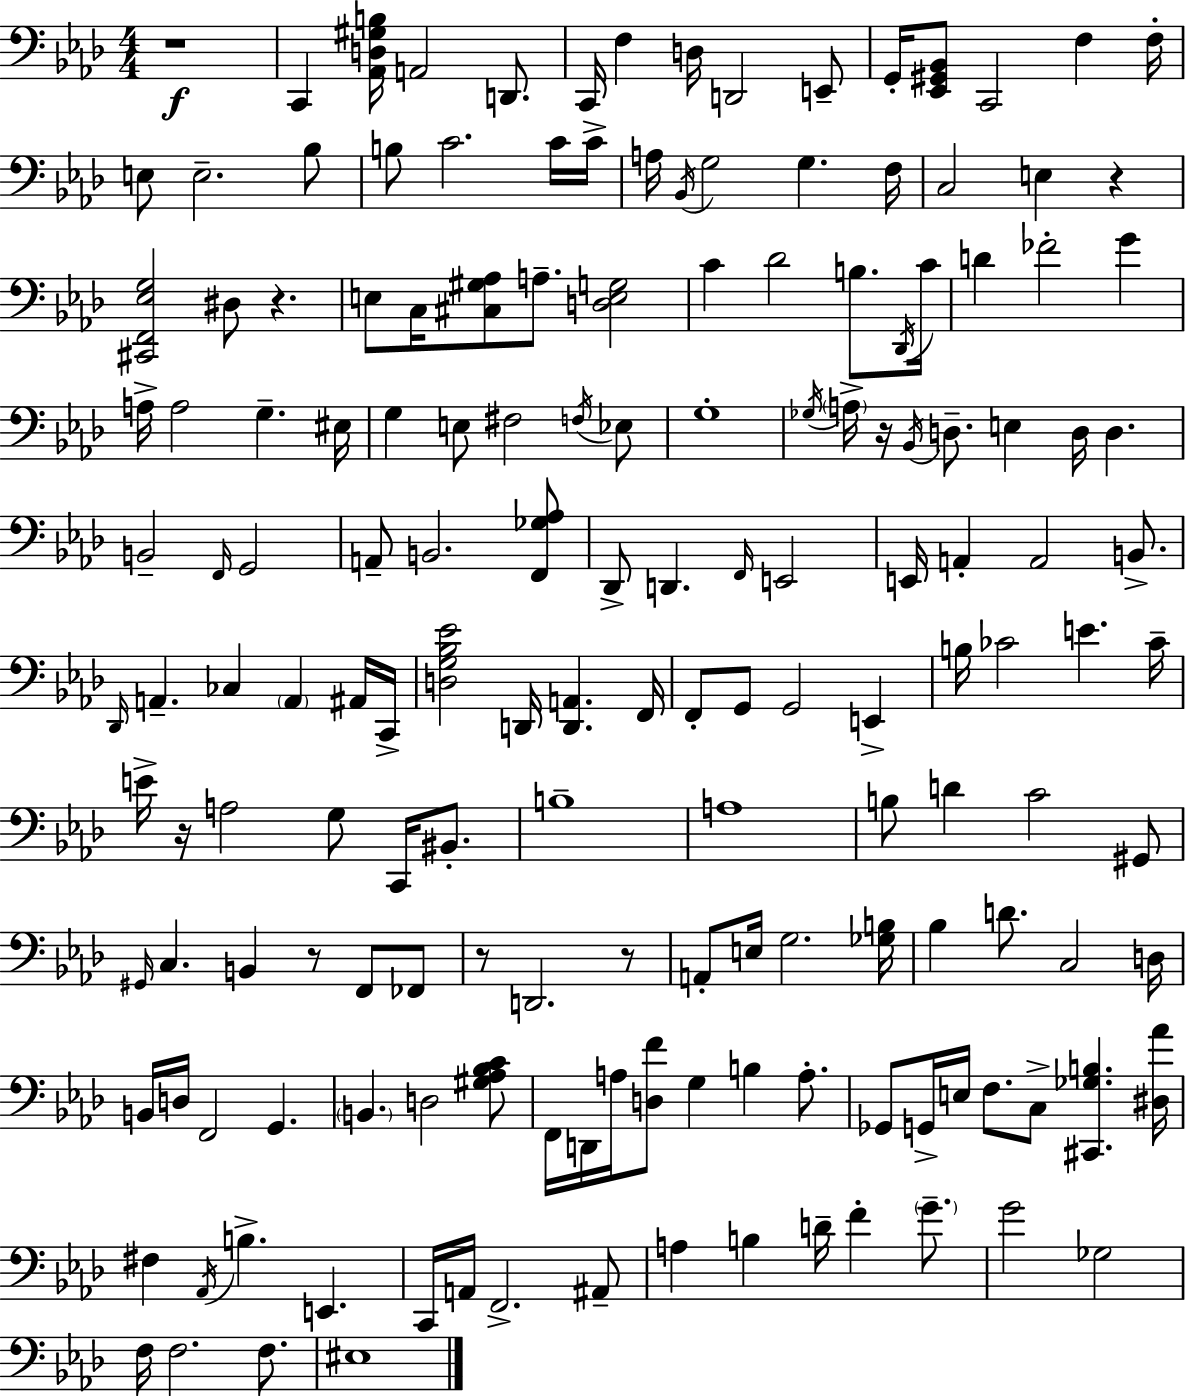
{
  \clef bass
  \numericTimeSignature
  \time 4/4
  \key f \minor
  r1\f | c,4 <aes, d gis b>16 a,2 d,8. | c,16 f4 d16 d,2 e,8-- | g,16-. <ees, gis, bes,>8 c,2 f4 f16-. | \break e8 e2.-- bes8 | b8 c'2. c'16 c'16-> | a16 \acciaccatura { bes,16 } g2 g4. f16 | c2 e4 r4 | \break <cis, f, ees g>2 dis8 r4. | e8 c16 <cis gis aes>8 a8.-- <d e g>2 | c'4 des'2 b8. \acciaccatura { des,16 } c'16 | d'4 fes'2-. g'4 | \break a16-> a2 g4.-- eis16 | g4 e8 fis2 \acciaccatura { f16 } ees8 | g1-. | \acciaccatura { ges16 } \parenthesize a16-> r16 \acciaccatura { bes,16 } d8.-- e4 d16 d4. | \break b,2-- \grace { f,16 } g,2 | a,8-- b,2. <f, ges aes>8 | des,8-> d,4. \grace { f,16 } e,2 | e,16 a,4-. a,2 b,8.-> | \break \grace { des,16 } a,4.-- ces4 \parenthesize a,4 ais,16 c,16-> | <d g bes ees'>2 d,16 <d, a,>4. f,16 | f,8-. g,8 g,2 e,4-> | b16 ces'2 e'4. ces'16-- | \break e'16-> r16 a2 g8 c,16 bis,8.-. | b1-- | a1 | b8 d'4 c'2 gis,8 | \break \grace { gis,16 } c4. b,4 r8 f,8 fes,8 | r8 d,2. r8 | a,8-. e16 g2. <ges b>16 | bes4 d'8. c2 d16 | \break b,16 d16 f,2 g,4. | \parenthesize b,4. d2 <gis aes bes c'>8 | f,16 d,16 a16 <d f'>8 g4 b4 a8.-. | ges,8 g,16-> e16 f8. c8-> <cis, ges b>4. <dis aes'>16 | \break fis4 \acciaccatura { aes,16 } b4.-> e,4. | c,16 a,16 f,2.-> ais,8-- | a4 b4 d'16-- f'4-. \parenthesize g'8.-- | g'2 ges2 | \break f16 f2. f8. | eis1 | \bar "|."
}